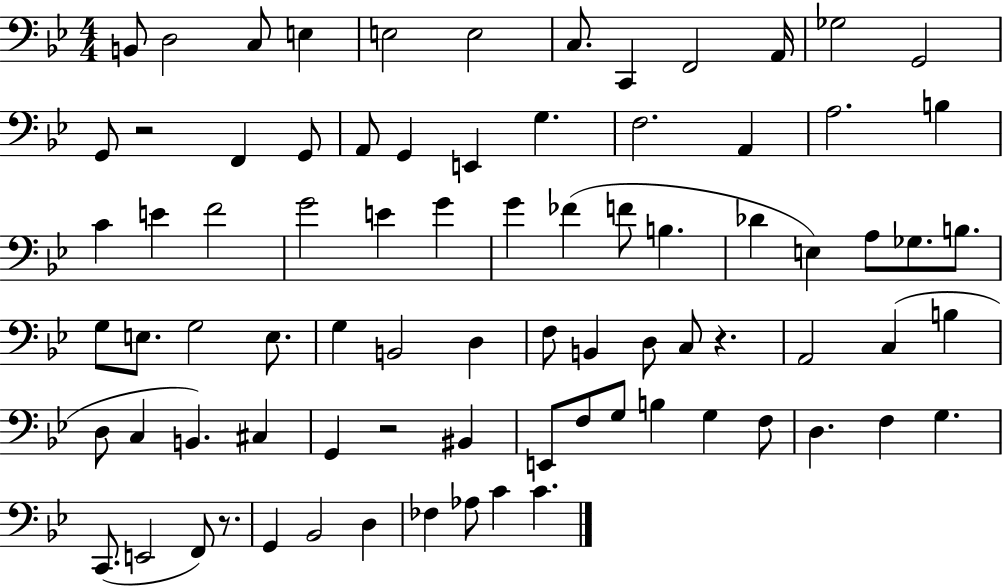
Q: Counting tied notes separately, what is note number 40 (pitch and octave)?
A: E3